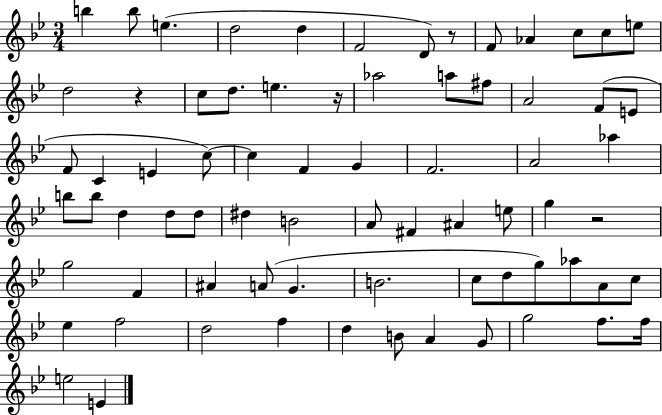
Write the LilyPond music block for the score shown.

{
  \clef treble
  \numericTimeSignature
  \time 3/4
  \key bes \major
  b''4 b''8 e''4.( | d''2 d''4 | f'2 d'8) r8 | f'8 aes'4 c''8 c''8 e''8 | \break d''2 r4 | c''8 d''8. e''4. r16 | aes''2 a''8 fis''8 | a'2 f'8( e'8 | \break f'8 c'4 e'4 c''8~) | c''4 f'4 g'4 | f'2. | a'2 aes''4 | \break b''8 b''8 d''4 d''8 d''8 | dis''4 b'2 | a'8 fis'4 ais'4 e''8 | g''4 r2 | \break g''2 f'4 | ais'4 a'8( g'4. | b'2. | c''8 d''8 g''8) aes''8 a'8 c''8 | \break ees''4 f''2 | d''2 f''4 | d''4 b'8 a'4 g'8 | g''2 f''8. f''16 | \break e''2 e'4 | \bar "|."
}